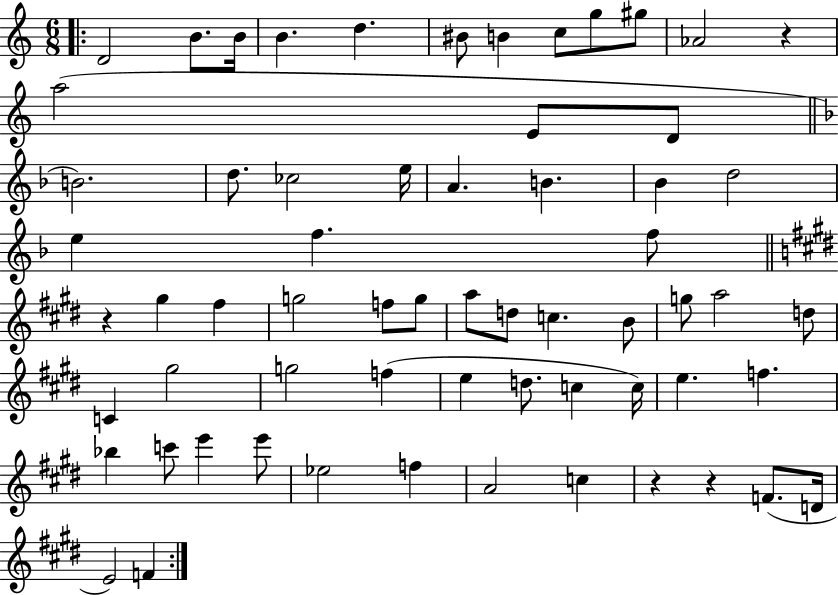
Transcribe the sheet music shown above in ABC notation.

X:1
T:
M:6/8
L:1/8
K:C
|: D4 B3/2 B/2 | B3 d3 | ^B =B2 c g ^g | _A4 z2 |
(a4 E D ||
K:Dm
=B6) | d3/2 _c4 e/2 | A3 =B3 | B2 d4 |
e2 f3 f ||
K:E
z2 g2 f2 | =g4 =f =g | a =d =c3 B | =g a4 =d |
=C2 g4 | =g4 (=f2 | e2 =d3/2 =c2 =c/2) | e3 =f3 |
_b2 =c' e'2 e' | _e4 =f2 | A4 =c2 | z2 z2 (=F3/2 =D/2 |
E4) =F2 :|